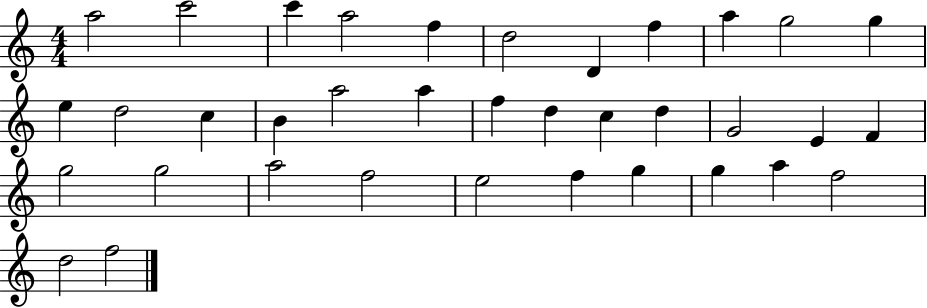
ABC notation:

X:1
T:
M:4/4
L:1/8
K:C
a4 c'4 | c'2 a4 f2 | d4 D2 f2 | a2 g4 g2 |
e2 d4 c2 | B2 a4 a2 | f2 d2 c2 d2 | G4 E2 F2 |
g4 g4 | a4 f4 | e4 f2 g2 | g2 a2 f4 |
d4 f4 |]